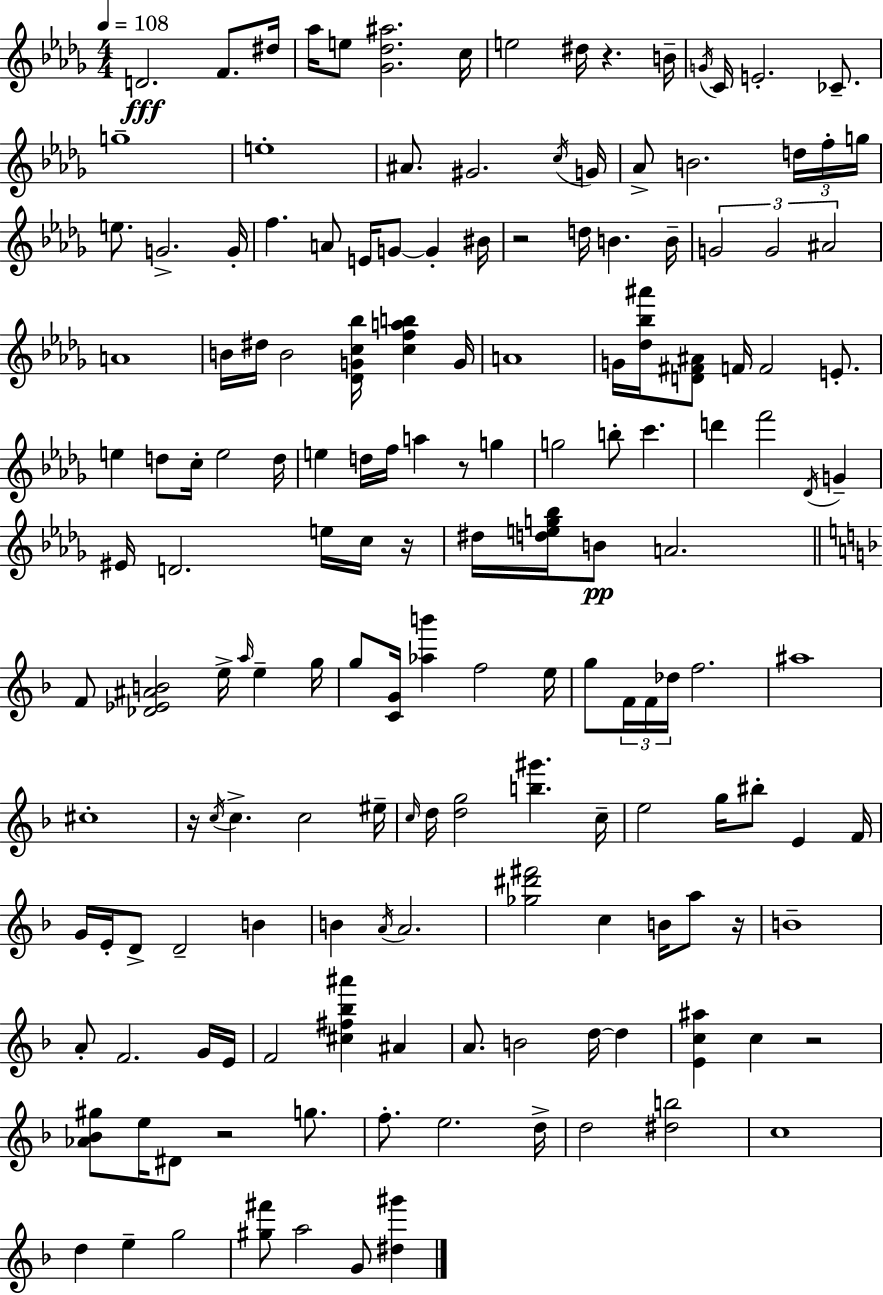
{
  \clef treble
  \numericTimeSignature
  \time 4/4
  \key bes \minor
  \tempo 4 = 108
  d'2.\fff f'8. dis''16 | aes''16 e''8 <ges' des'' ais''>2. c''16 | e''2 dis''16 r4. b'16-- | \acciaccatura { g'16 } c'16 e'2.-. ces'8.-- | \break g''1-- | e''1-. | ais'8. gis'2. \acciaccatura { c''16 } g'16 | aes'8-> b'2. \tuplet 3/2 { d''16 f''16-. g''16 } | \break e''8. g'2.-> g'16-. | f''4. a'8 e'16 g'8~ g'4-. bis'16 | r2 d''16 b'4. b'16-- | \tuplet 3/2 { g'2 g'2 ais'2 } | \break a'1 | b'16 dis''16 b'2 <des' g' c'' bes''>16 <c'' f'' a'' b''>4 g'16 | a'1 | g'16 <des'' bes'' ais'''>16 <d' fis' ais'>8 f'16 f'2 e'8.-. | \break e''4 d''8 c''16-. e''2 d''16 | e''4 d''16 f''16 a''4 r8 g''4 | g''2 b''8-. c'''4. | d'''4 f'''2 \acciaccatura { des'16 } g'4-- | \break eis'16 d'2. e''16 c''16 r16 | dis''16 <d'' e'' g'' bes''>16 b'8\pp a'2. | \bar "||" \break \key f \major f'8 <des' ees' ais' b'>2 e''16-> \grace { a''16 } e''4-- g''16 | g''8 <c' g'>16 <aes'' b'''>4 f''2 e''16 | g''8 \tuplet 3/2 { f'16 f'16 des''16 } f''2. | ais''1 | \break cis''1-. | r16 \acciaccatura { c''16 } c''4.-> c''2 eis''16-- | \grace { c''16 } d''16 <d'' g''>2 <b'' gis'''>4. c''16-- | e''2 g''16 bis''8-. e'4 f'16 | \break g'16 e'16-. d'8-> d'2-- b'4 | b'4 \acciaccatura { a'16 } a'2. | <ges'' dis''' fis'''>2 c''4 b'16 a''8 r16 | b'1-- | \break a'8-. f'2. g'16 e'16 | f'2 <cis'' fis'' bes'' ais'''>4 ais'4 | a'8. b'2 d''16~ d''4 | <e' c'' ais''>4 c''4 r2 | \break <aes' bes' gis''>8 e''16 dis'8 r2 g''8. | f''8.-. e''2. d''16-> | d''2 <dis'' b''>2 | c''1 | \break d''4 e''4-- g''2 | <gis'' fis'''>8 a''2 g'8 <dis'' gis'''>4 | \bar "|."
}